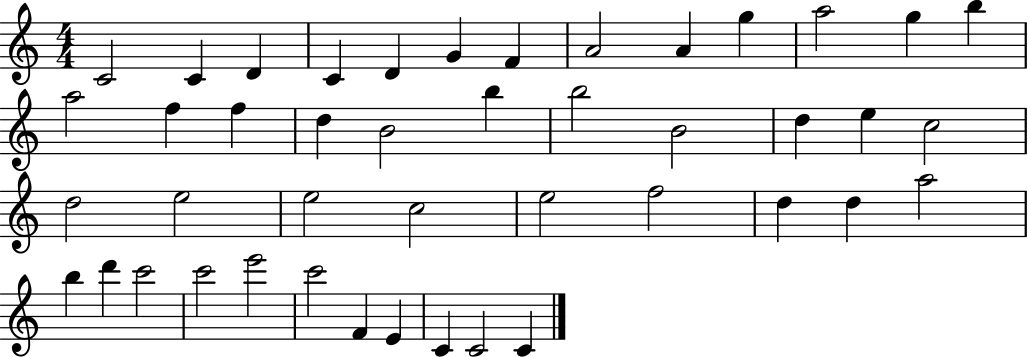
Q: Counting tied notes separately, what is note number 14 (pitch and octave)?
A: A5